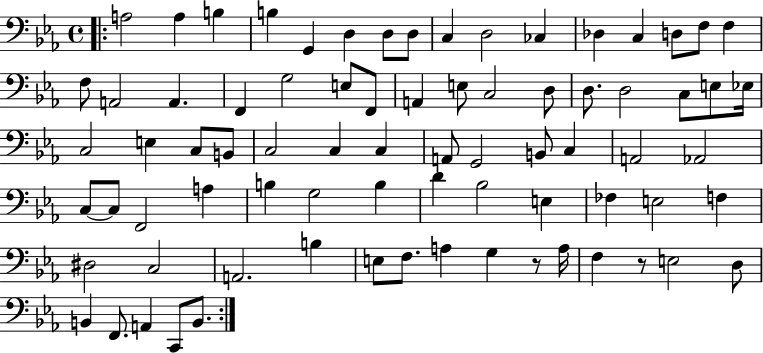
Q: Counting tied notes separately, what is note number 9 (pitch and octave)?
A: C3